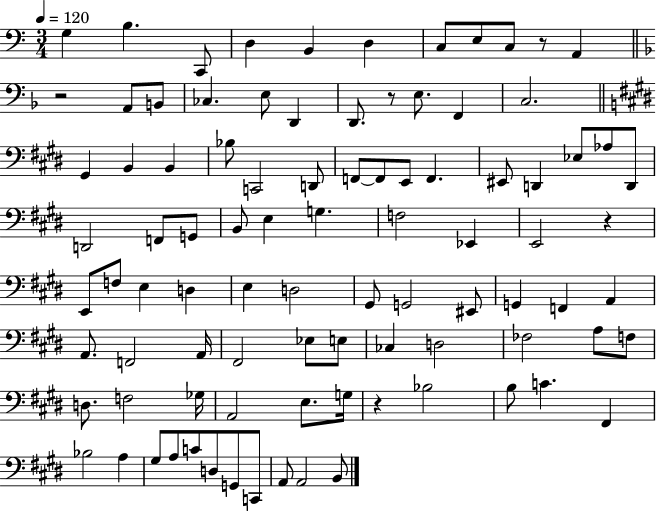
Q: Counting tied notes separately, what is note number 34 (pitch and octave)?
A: D2